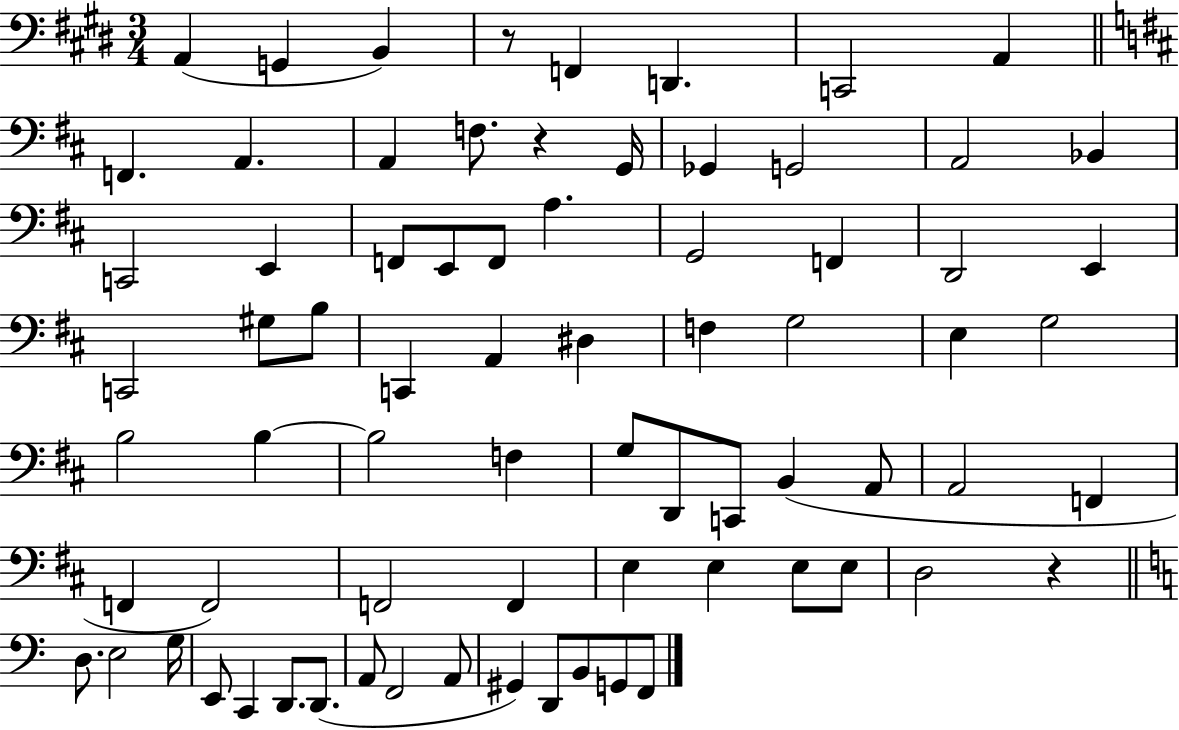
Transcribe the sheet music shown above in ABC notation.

X:1
T:
M:3/4
L:1/8
K:E clef=bass
(A,,2 =G,,2 B,,2) | z =F,,2 =D,,3 | =C,,4 A,,2 ||
K:Bm clef=bass
=F,,3 A,,3 | A,,2 =F,3/2 z2 G,,/2 | _G,,2 =G,,4 | A,,4 _B,,2 |
=C,,4 E,,2 | =F,, E,, =F,, A,3 | G,,4 =F,,2 | D,,4 E,,2 |
=C,,4 ^G, B, | =C,,2 A,,2 ^D,2 | =F,2 G,4 | E,2 G,4 |
B,4 B,2- | B,4 =F,2 | G, D,, =C,, (B,,2 A,, | A,,4 =F,,2 |
=F,,2 =F,,4) | =F,,4 =F,,2 | E,2 E,2 E, E, | D,4 z2 ||
K:C clef=bass
D,3/2 E,4 G,/2 | E,, C,,2 D,,3/2 (D,,3/2 | A,, F,,4 A,, | ^G,,2) D,, B,, =G,, F,, |]